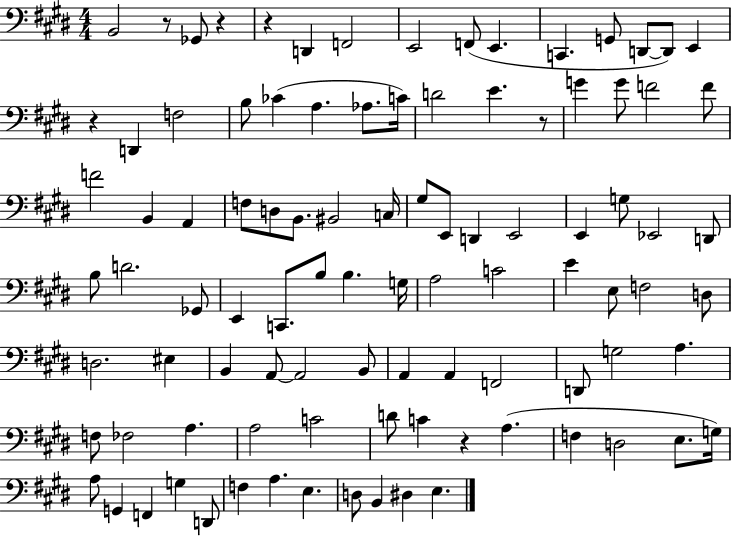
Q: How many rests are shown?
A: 6